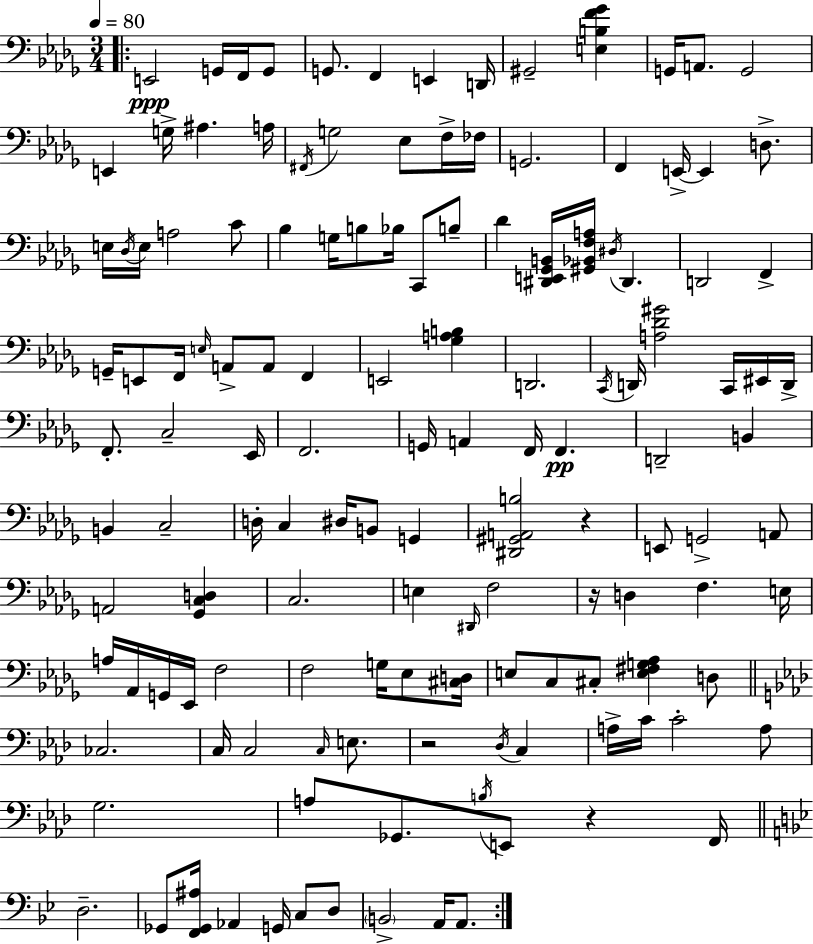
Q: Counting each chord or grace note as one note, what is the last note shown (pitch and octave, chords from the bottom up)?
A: A2